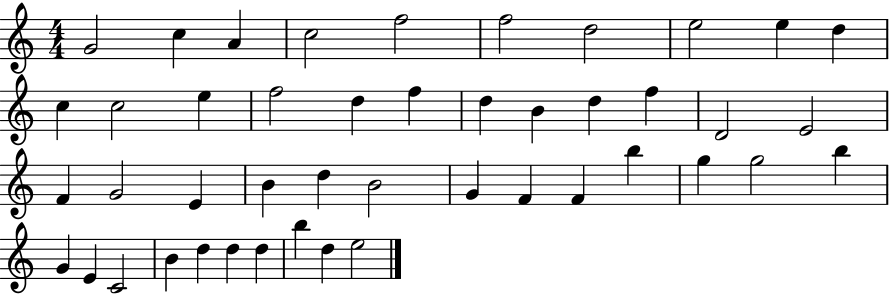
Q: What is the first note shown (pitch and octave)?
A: G4